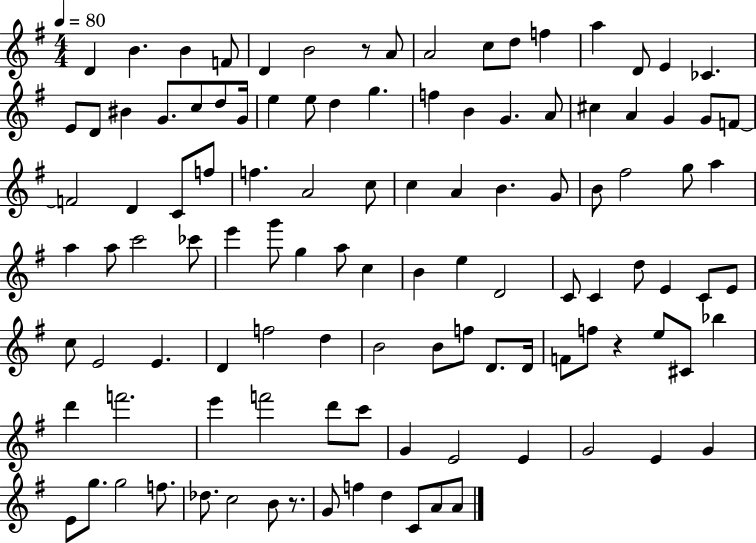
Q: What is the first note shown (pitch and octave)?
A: D4